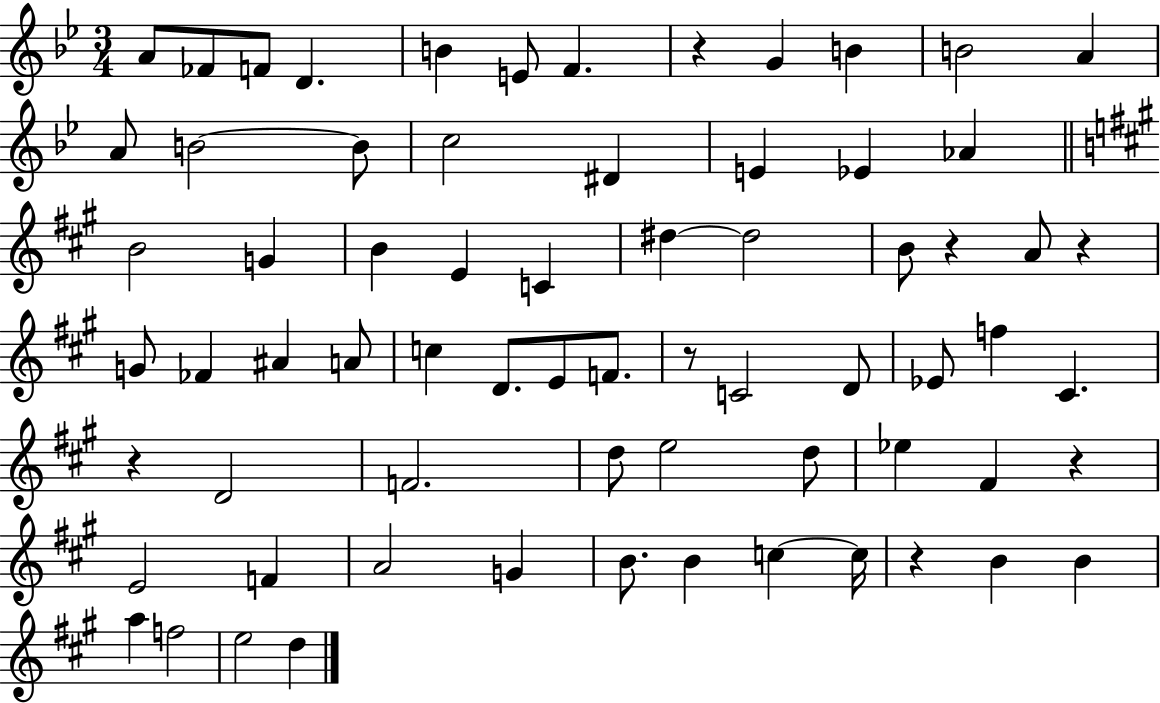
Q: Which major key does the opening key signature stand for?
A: Bb major